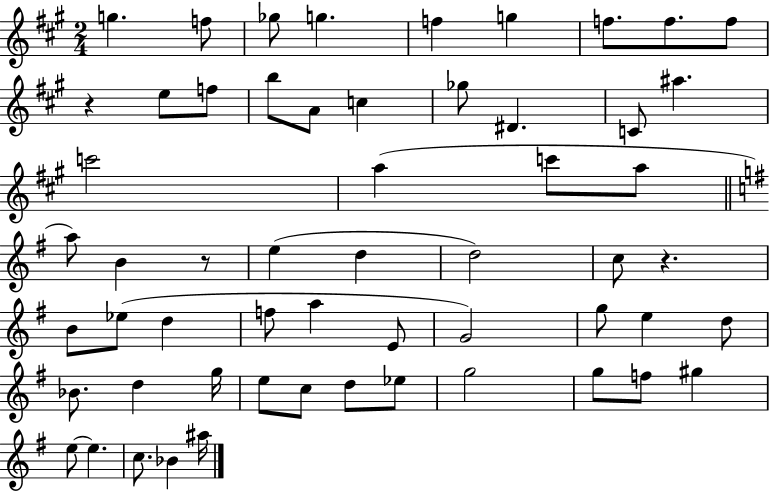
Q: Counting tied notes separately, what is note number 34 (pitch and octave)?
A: E4